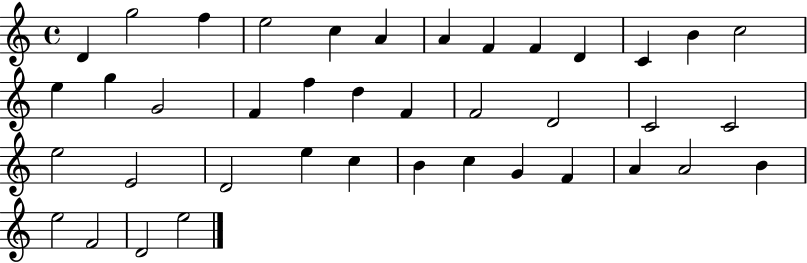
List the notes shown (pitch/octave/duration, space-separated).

D4/q G5/h F5/q E5/h C5/q A4/q A4/q F4/q F4/q D4/q C4/q B4/q C5/h E5/q G5/q G4/h F4/q F5/q D5/q F4/q F4/h D4/h C4/h C4/h E5/h E4/h D4/h E5/q C5/q B4/q C5/q G4/q F4/q A4/q A4/h B4/q E5/h F4/h D4/h E5/h